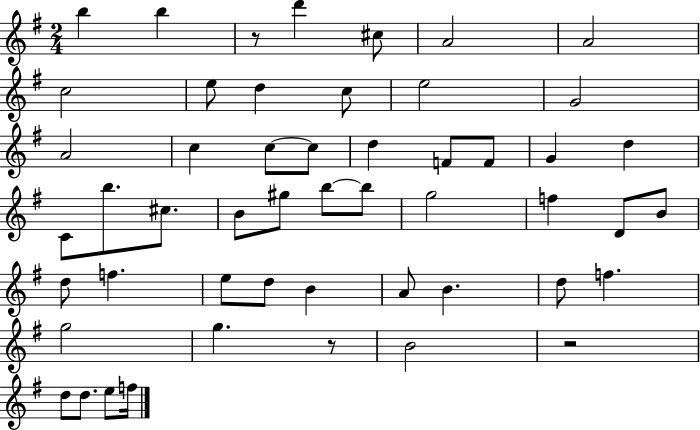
B5/q B5/q R/e D6/q C#5/e A4/h A4/h C5/h E5/e D5/q C5/e E5/h G4/h A4/h C5/q C5/e C5/e D5/q F4/e F4/e G4/q D5/q C4/e B5/e. C#5/e. B4/e G#5/e B5/e B5/e G5/h F5/q D4/e B4/e D5/e F5/q. E5/e D5/e B4/q A4/e B4/q. D5/e F5/q. G5/h G5/q. R/e B4/h R/h D5/e D5/e. E5/e F5/s